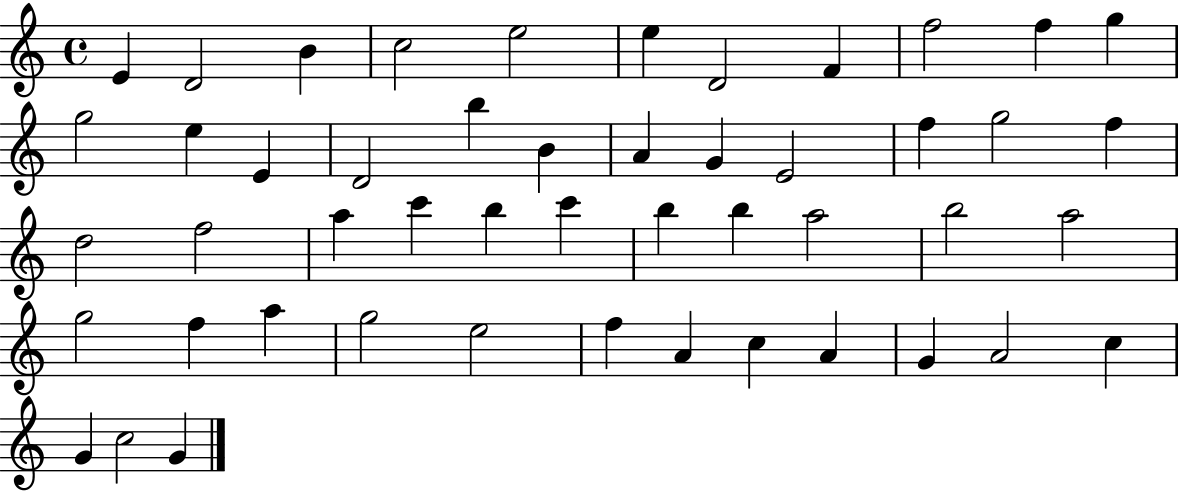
X:1
T:
M:C
L:1/8
K:C
E2 D4 B2 | c4 e4 | e2 D4 F2 | f4 f2 g2 |
g4 e2 E2 | D4 b2 B2 | A2 G2 E4 | f2 g4 f2 |
d4 f4 | a2 c'2 b2 c'2 | b2 b2 a4 | b4 a4 |
g4 f2 a2 | g4 e4 | f2 A2 c2 A2 | G2 A4 c2 |
G2 c4 G2 |]